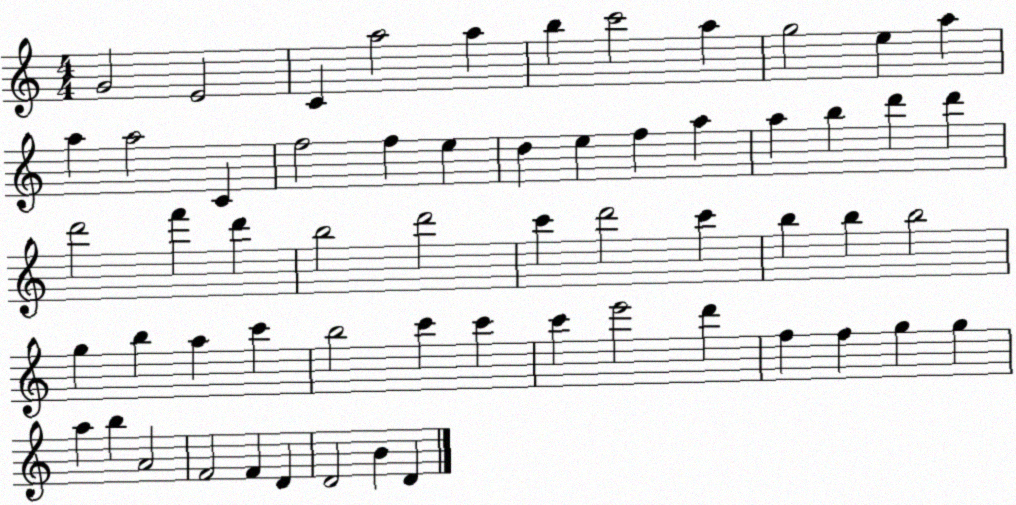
X:1
T:
M:4/4
L:1/8
K:C
G4 E4 | C2 a4 a2 | b2 c'4 a2 | g4 e2 a2 |
a2 a4 C2 | f4 f2 e2 | d2 e2 f2 a2 | a2 b2 d'2 d'2 |
d'4 f'2 d'2 | b4 d'4 | c'2 d'4 c'2 | b2 b2 b4 |
g2 b2 a2 c'2 | b4 c'2 c'2 | c'2 e'4 d'2 | f2 f2 g2 g2 |
a2 b2 A4 | F4 F2 D2 | D4 B2 D2 |]